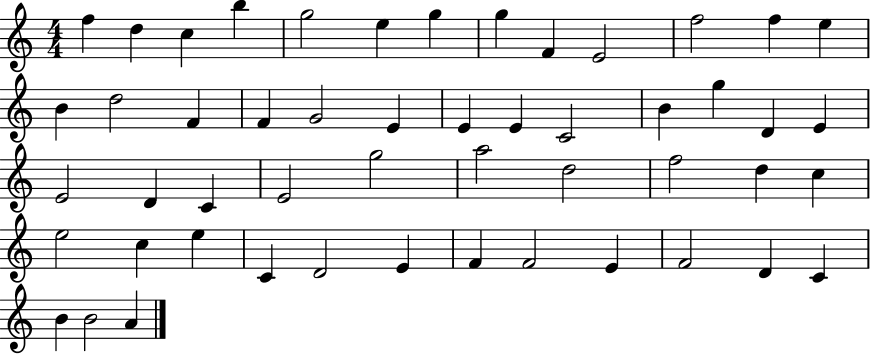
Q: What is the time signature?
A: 4/4